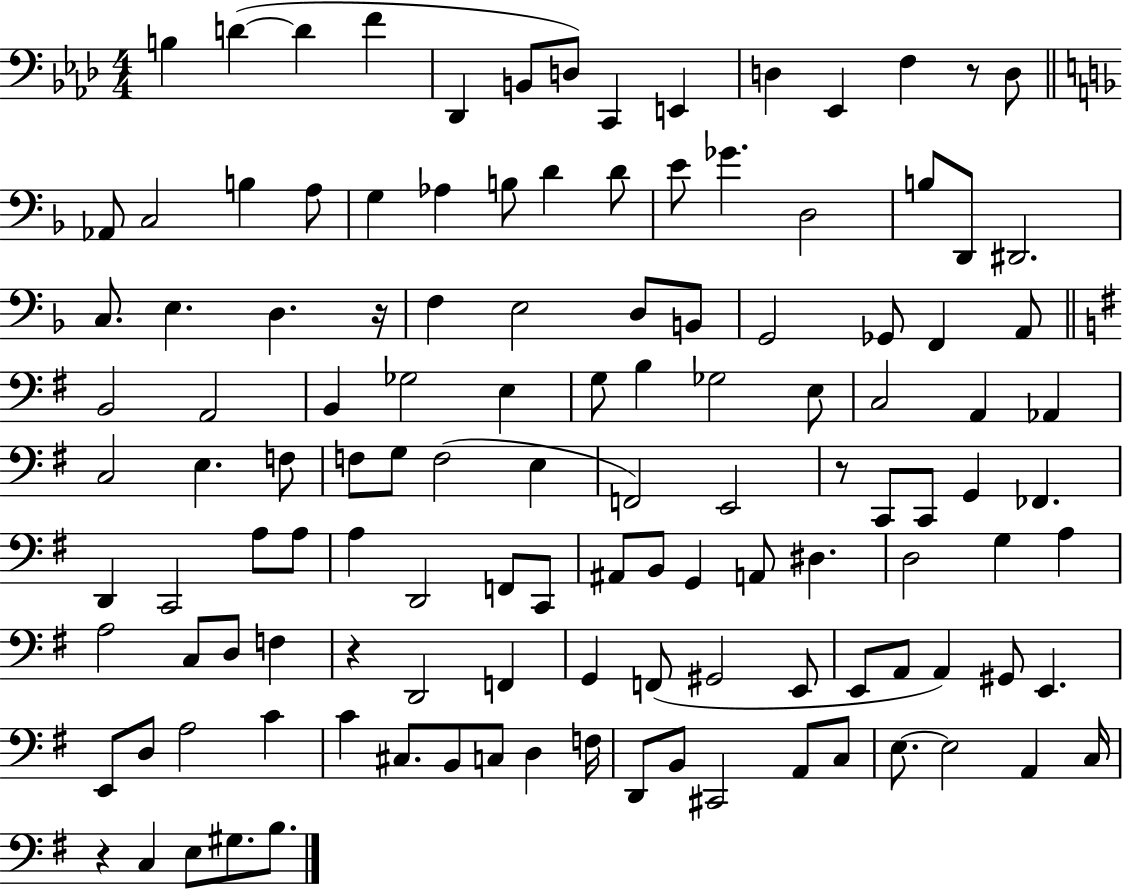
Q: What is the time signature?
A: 4/4